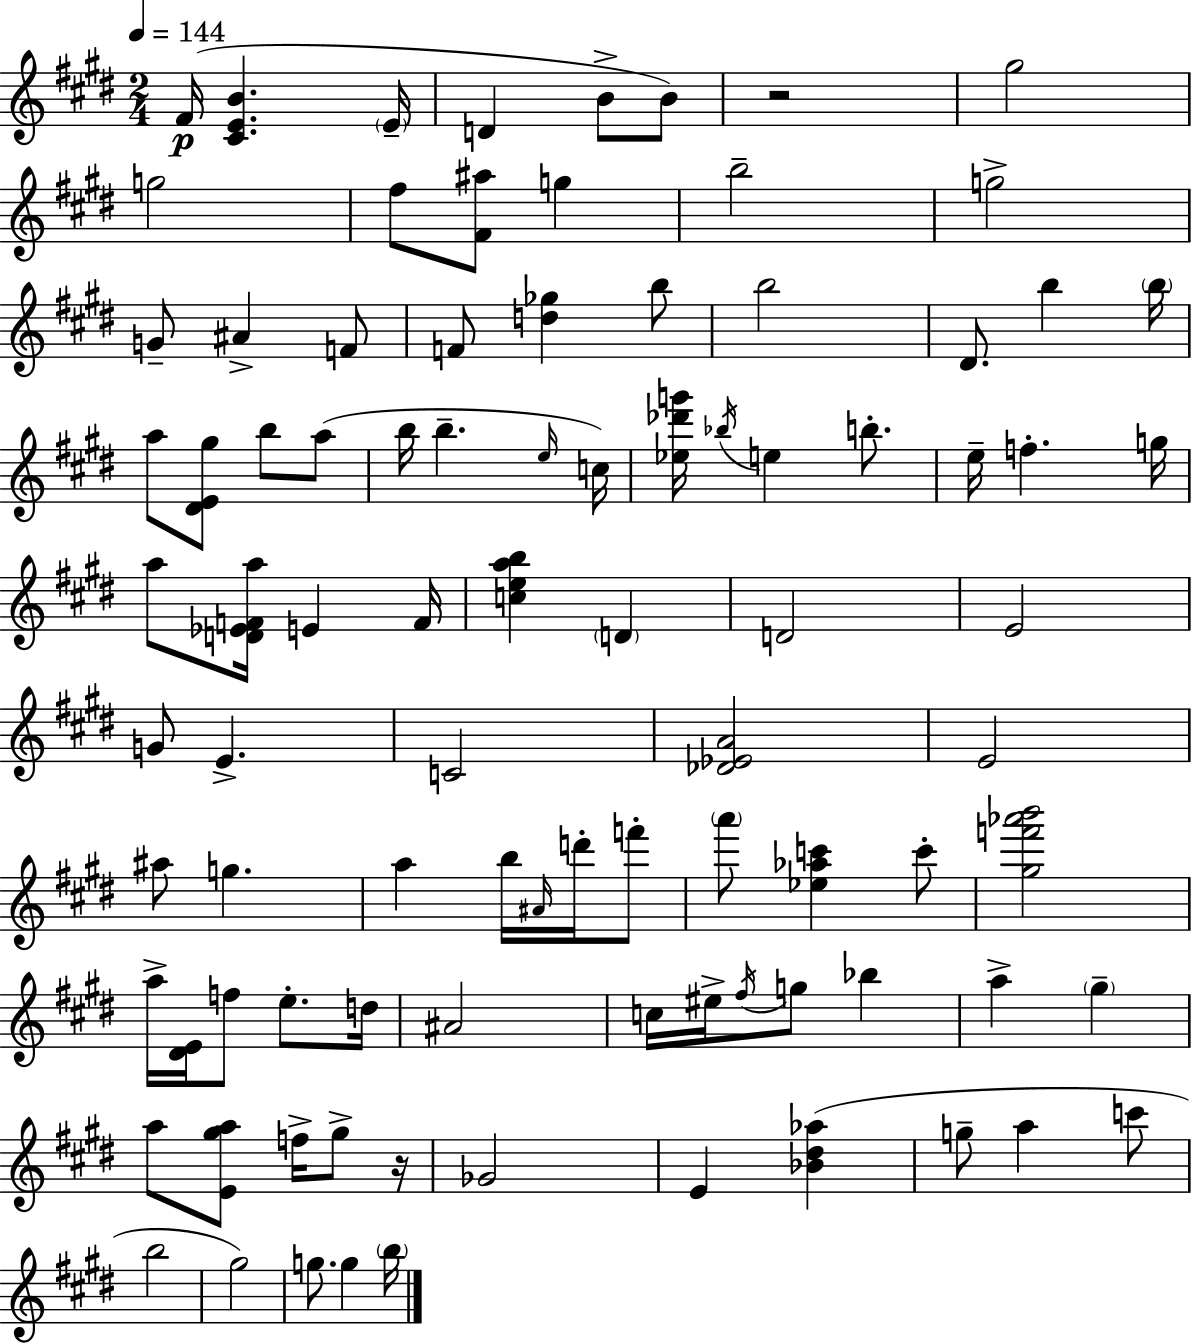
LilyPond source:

{
  \clef treble
  \numericTimeSignature
  \time 2/4
  \key e \major
  \tempo 4 = 144
  fis'16(\p <cis' e' b'>4. \parenthesize e'16-- | d'4 b'8-> b'8) | r2 | gis''2 | \break g''2 | fis''8 <fis' ais''>8 g''4 | b''2-- | g''2-> | \break g'8-- ais'4-> f'8 | f'8 <d'' ges''>4 b''8 | b''2 | dis'8. b''4 \parenthesize b''16 | \break a''8 <dis' e' gis''>8 b''8 a''8( | b''16 b''4.-- \grace { e''16 } c''16) | <ees'' des''' g'''>16 \acciaccatura { bes''16 } e''4 b''8.-. | e''16-- f''4.-. g''16 | \break a''8 <d' ees' f' a''>16 e'4 f'16 | <c'' e'' a'' b''>4 \parenthesize d'4 | d'2 | e'2 | \break g'8 e'4.-> | c'2 | <des' ees' a'>2 | e'2 | \break ais''8 g''4. | a''4 b''16 \grace { ais'16 } d'''16-. f'''8-. | \parenthesize a'''8 <ees'' aes'' c'''>4 c'''8-. | <gis'' f''' aes''' b'''>2 | \break a''16-> <dis' e'>16 f''8 e''8.-. d''16 | ais'2 | c''16 eis''16-> \acciaccatura { fis''16 } g''8 bes''4 | a''4-> \parenthesize gis''4-- | \break a''8 <e' gis'' a''>8 f''16-> gis''8-> r16 | ges'2 | e'4 <bes' dis'' aes''>4( | g''8-- a''4 c'''8 | \break b''2 | gis''2) | g''8. g''4 \parenthesize b''16 | \bar "|."
}